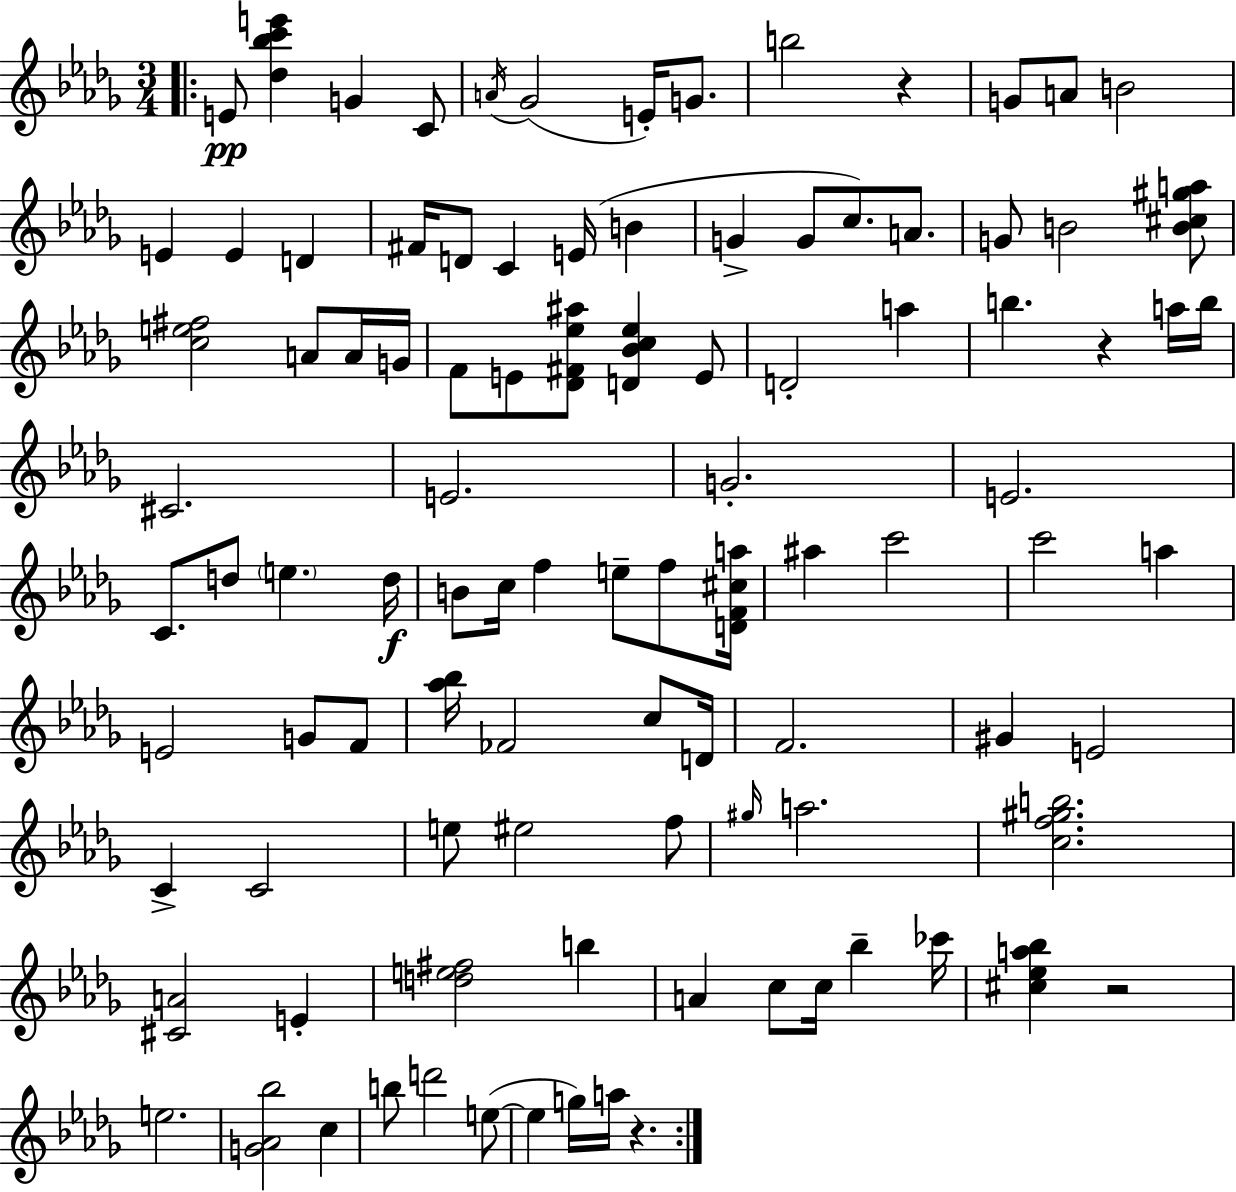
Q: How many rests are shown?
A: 4